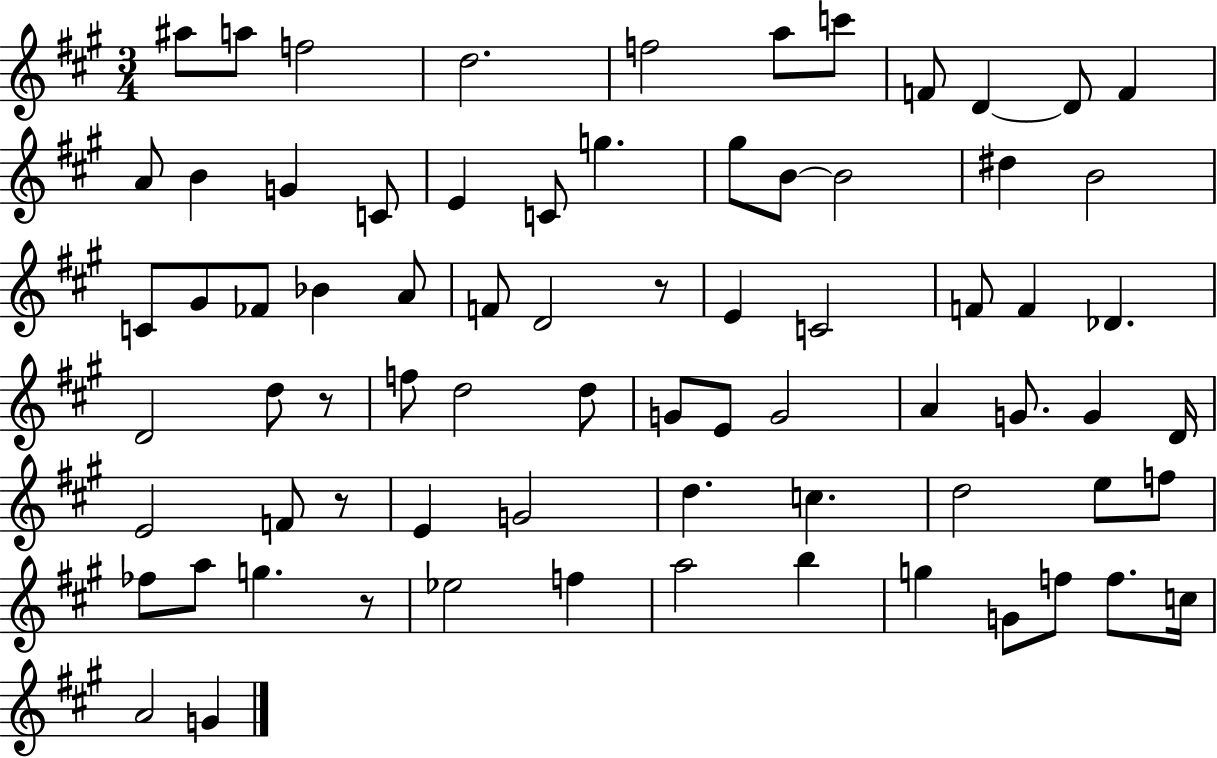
X:1
T:
M:3/4
L:1/8
K:A
^a =a =f4 | d6 | =f4 a =c' | =F D2- D =F2 |
A B2 =G2 =C | E2 =C =g3 | g B- B4 | ^d2 B4 |
=C G _F _B2 A | =F D4 z | E2 =C4 | =F =F2 _D3 |
D4 d z | =f d4 d | =G E =G4 | A2 =G3/2 =G2 D/2 |
E4 =F z | E2 =G4 | d3 =c3 | d4 e =f |
_f a =g3 z | _e4 =f2 | a4 b2 | =g2 =G =f =f3/2 =c/2 |
A4 =G2 |]